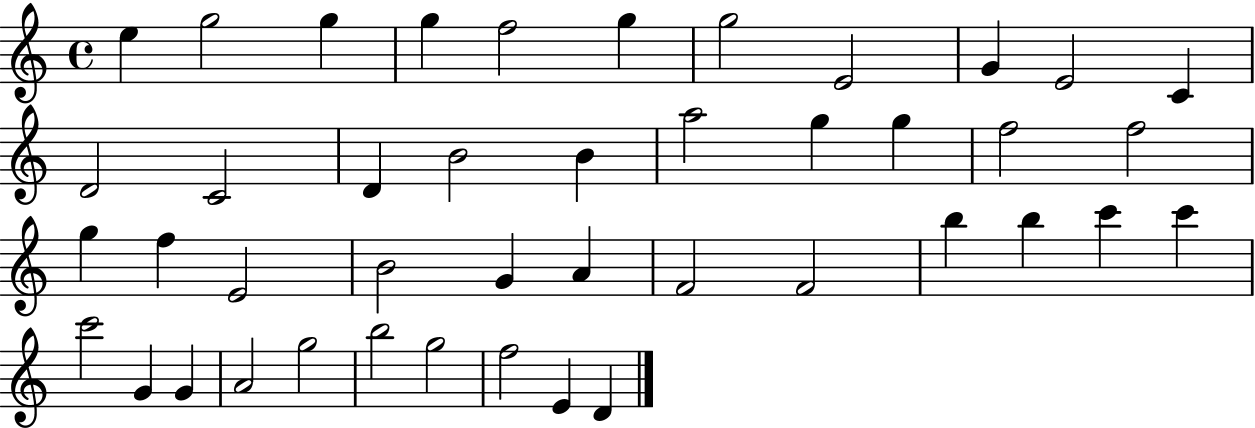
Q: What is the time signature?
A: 4/4